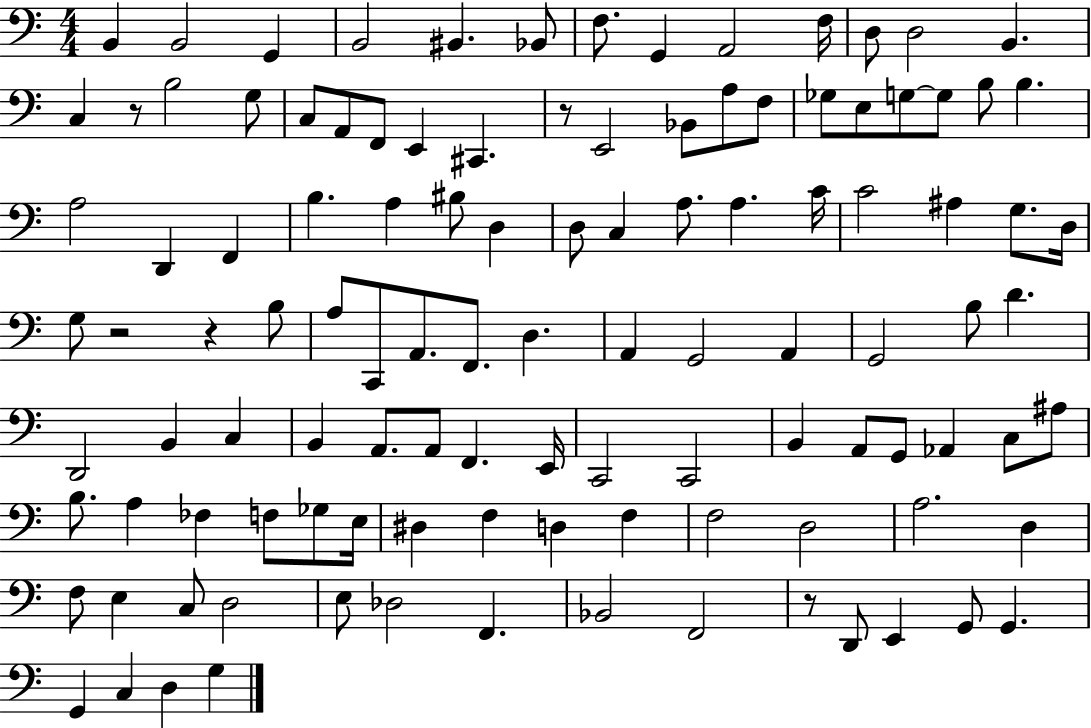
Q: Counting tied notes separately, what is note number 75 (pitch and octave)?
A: C3